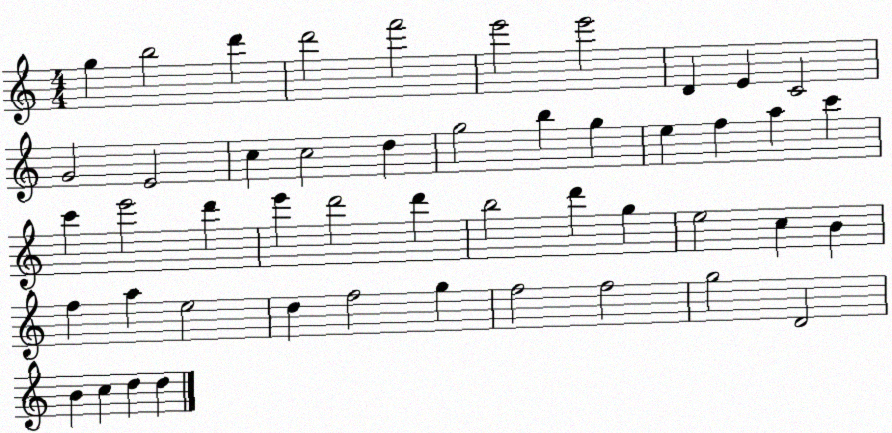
X:1
T:
M:4/4
L:1/8
K:C
g2 b4 d'2 | d'4 f'4 | e'4 e'4 | D2 E2 C4 |
G4 E4 | c2 c4 d2 | g4 b2 g2 | e2 f2 a2 c'2 |
c'2 e'4 d'2 | e'2 d'4 d'2 | b4 d'2 g2 | e4 c2 B2 |
f2 a2 e4 | d2 f4 g2 | f4 f4 | g4 D4 |
B2 c2 d2 d2 |]